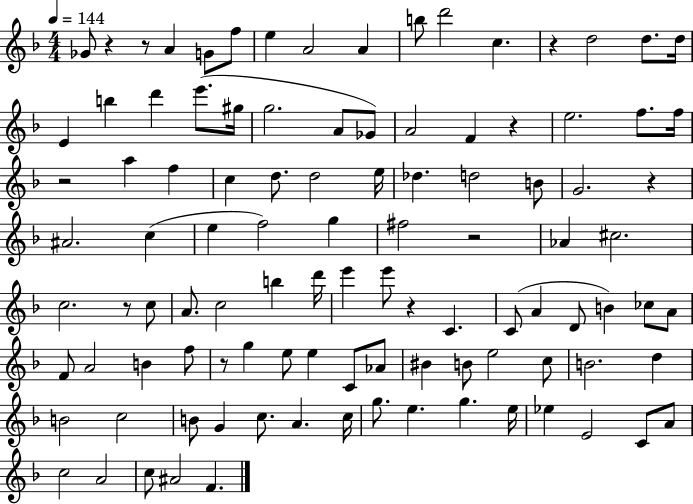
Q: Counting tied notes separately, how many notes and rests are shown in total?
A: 104